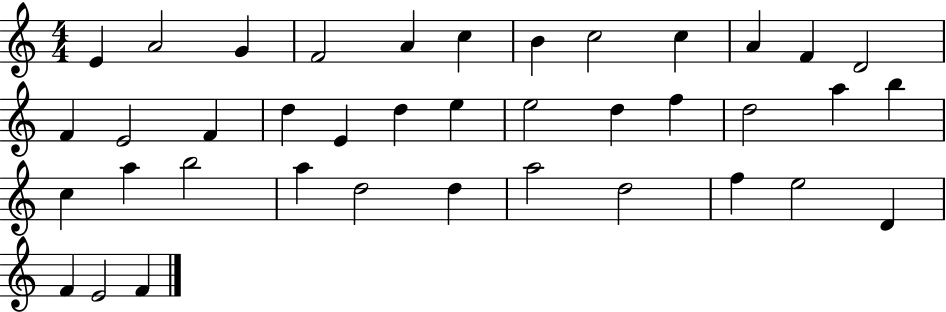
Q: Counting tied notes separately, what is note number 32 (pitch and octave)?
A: A5